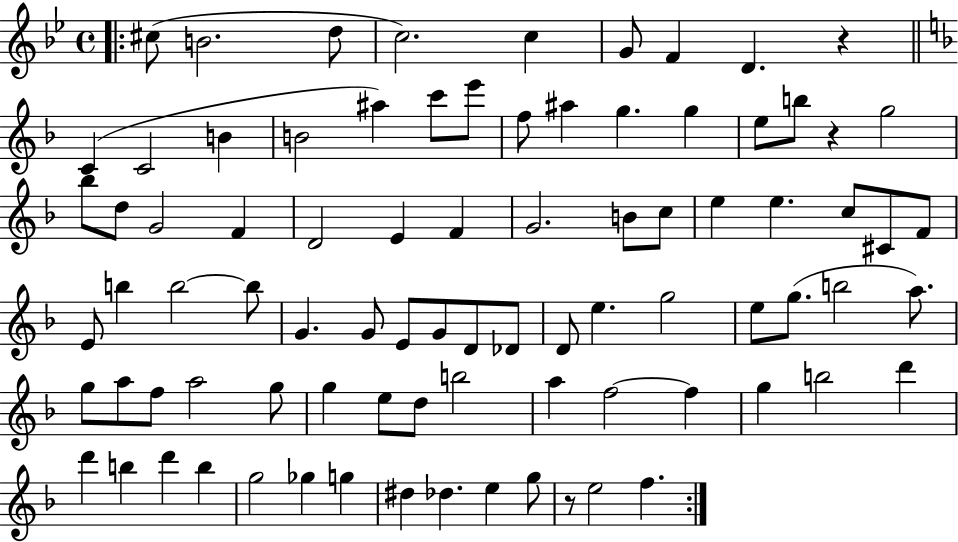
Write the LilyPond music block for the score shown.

{
  \clef treble
  \time 4/4
  \defaultTimeSignature
  \key bes \major
  \repeat volta 2 { \bar ".|:" cis''8( b'2. d''8 | c''2.) c''4 | g'8 f'4 d'4. r4 | \bar "||" \break \key f \major c'4( c'2 b'4 | b'2 ais''4) c'''8 e'''8 | f''8 ais''4 g''4. g''4 | e''8 b''8 r4 g''2 | \break bes''8 d''8 g'2 f'4 | d'2 e'4 f'4 | g'2. b'8 c''8 | e''4 e''4. c''8 cis'8 f'8 | \break e'8 b''4 b''2~ b''8 | g'4. g'8 e'8 g'8 d'8 des'8 | d'8 e''4. g''2 | e''8 g''8.( b''2 a''8.) | \break g''8 a''8 f''8 a''2 g''8 | g''4 e''8 d''8 b''2 | a''4 f''2~ f''4 | g''4 b''2 d'''4 | \break d'''4 b''4 d'''4 b''4 | g''2 ges''4 g''4 | dis''4 des''4. e''4 g''8 | r8 e''2 f''4. | \break }
}